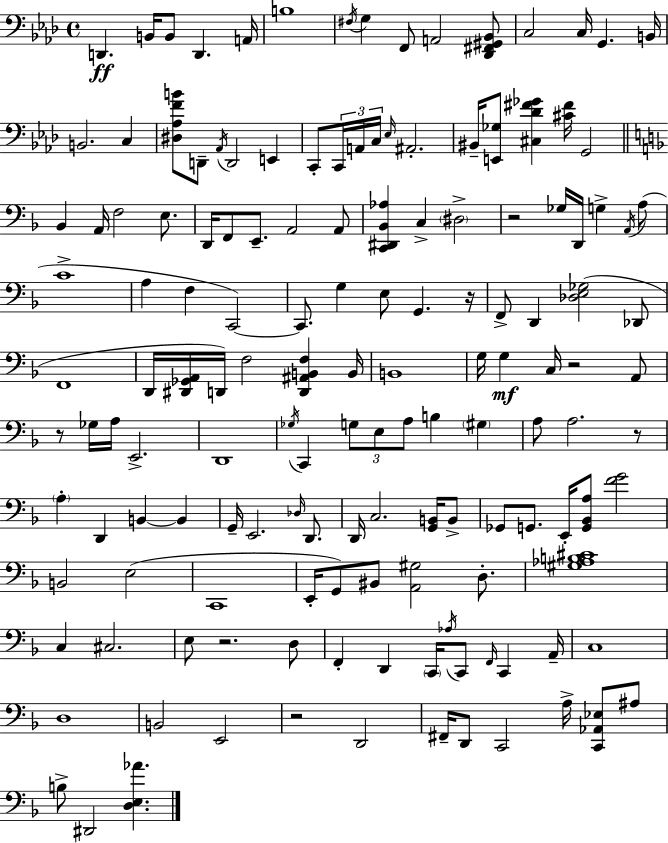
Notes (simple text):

D2/q. B2/s B2/e D2/q. A2/s B3/w {F#3/s} G3/q F2/e A2/h [Db2,F#2,G#2,Bb2]/e C3/h C3/s G2/q. B2/s B2/h. C3/q [D#3,Ab3,F4,B4]/e D2/e {Ab2/s} D2/h E2/q C2/e 3(C2/s A2/s C3/s) {Eb3/s} A#2/h. B#2/s [E2,Gb3]/e [C#3,Db4,F#4,Gb4]/q [C#4,F#4]/s G2/h Bb2/q A2/s F3/h E3/e. D2/s F2/e E2/e. A2/h A2/e [C2,D#2,Bb2,Ab3]/q C3/q D#3/h R/h Gb3/s D2/s G3/q {A2/s} A3/e C4/w A3/q F3/q C2/h C2/e. G3/q E3/e G2/q. R/s F2/e D2/q [Db3,E3,Gb3]/h Db2/e F2/w D2/s [D#2,Gb2,A2]/s D2/s F3/h [D2,A#2,B2,F3]/q B2/s B2/w G3/s G3/q C3/s R/h A2/e R/e Gb3/s A3/s E2/h. D2/w {Gb3/s} C2/q 3(G3/e E3/e A3/e) B3/q G#3/q A3/e A3/h. R/e A3/q D2/q B2/q B2/q G2/s E2/h. {Db3/s} D2/e. D2/s C3/h. [G2,B2]/s B2/e Gb2/e G2/e. E2/s [G2,Bb2,A3]/e [F4,G4]/h B2/h E3/h C2/w E2/s G2/e B#2/e [A2,G#3]/h D3/e. [G#3,Ab3,B3,C#4]/w C3/q C#3/h. E3/e R/h. D3/e F2/q D2/q C2/s {Ab3/s} C2/e {F2/s} C2/q A2/s C3/w D3/w B2/h E2/h R/h D2/h F#2/s D2/e C2/h A3/s [C2,Ab2,Eb3]/e A#3/e B3/e D#2/h [D3,E3,Ab4]/q.